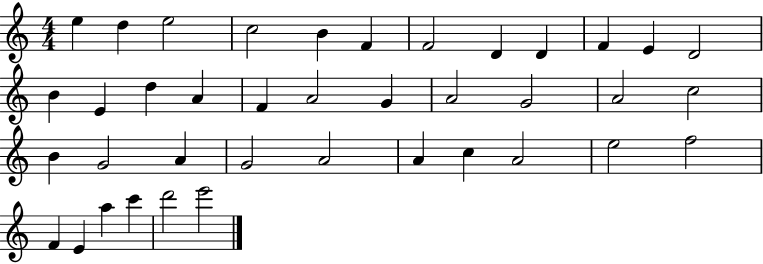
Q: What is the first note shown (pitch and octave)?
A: E5